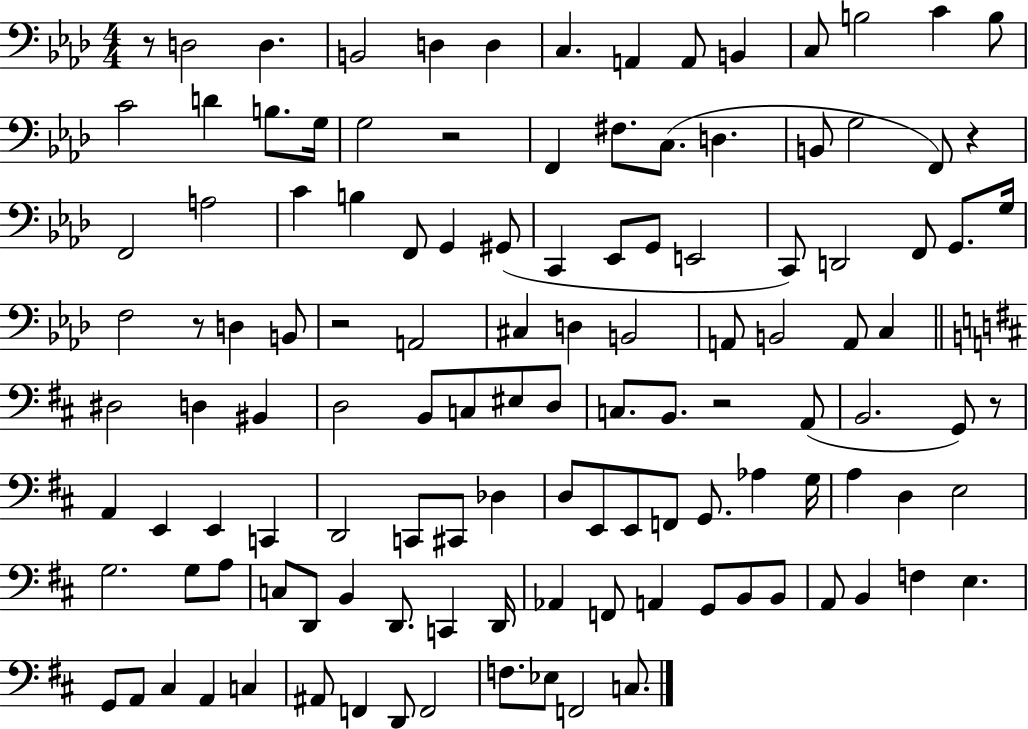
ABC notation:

X:1
T:
M:4/4
L:1/8
K:Ab clef=bass
z =D,4 =D,3 | =B,,4 =D,2 =D,2 | C,3 =A,,2 =A,, =B,,2 | C, =B,4 C2 =B, |
C4 =D2 =B,3/2 G,/2 | G,4 z4 | F,,2 ^F,3/2 (C,3/2 =D,3 | =B,, G,4 F,,) z2 |
F,,4 =A,4 | C2 =B,2 F,, G,,2 (^G,, | C,,2 E,, G,, =E,,4 | C,,) =D,,4 F,, G,,3/2 G,/2 |
F,4 z =D,2 =B,, | z4 =A,,4 | ^C,2 =D,2 =B,,4 | =A,, =B,,4 =A,, C,2 ||
K:Bm clef=bass
^D,4 =D,2 ^B,,2 | D,4 B,, =C, ^E, D, | =C,3/2 B,,3/2 z4 (A,, | B,,6 G,,) z |
A,,2 E,,2 E,,2 =C,,2 | D,,4 =C,, ^C,, _D,2 | D, E,, E,, =F,, G,,3/2 _A,2 G,/2 | A,2 D,2 E,4 |
G,6 G, A, | =C, D,, B,,2 D,,3/2 =C,,2 D,,/2 | _A,,2 =F,, =A,,2 G,, B,, B,, | A,, B,,2 =F,2 E,3 |
G,, A,, C,2 A,,2 =C,2 | ^A,, =F,,2 D,, =F,,4 | =F,3/2 _E, =F,,4 =C,3/2 |]